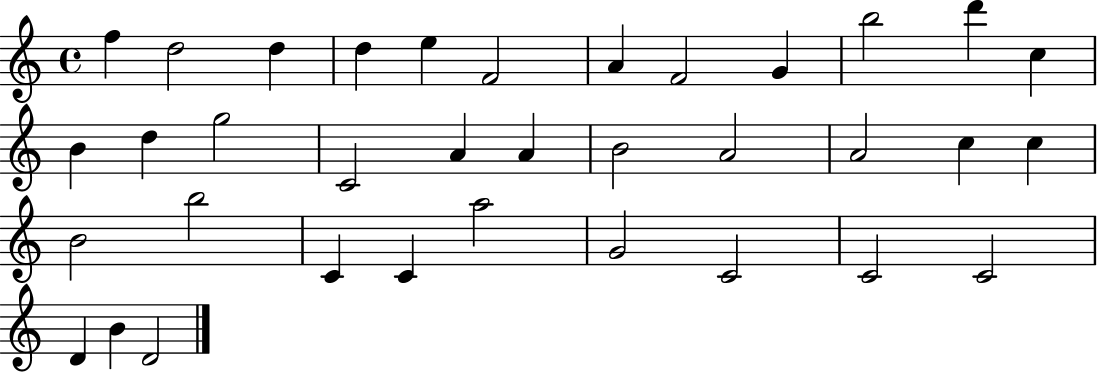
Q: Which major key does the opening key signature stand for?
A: C major